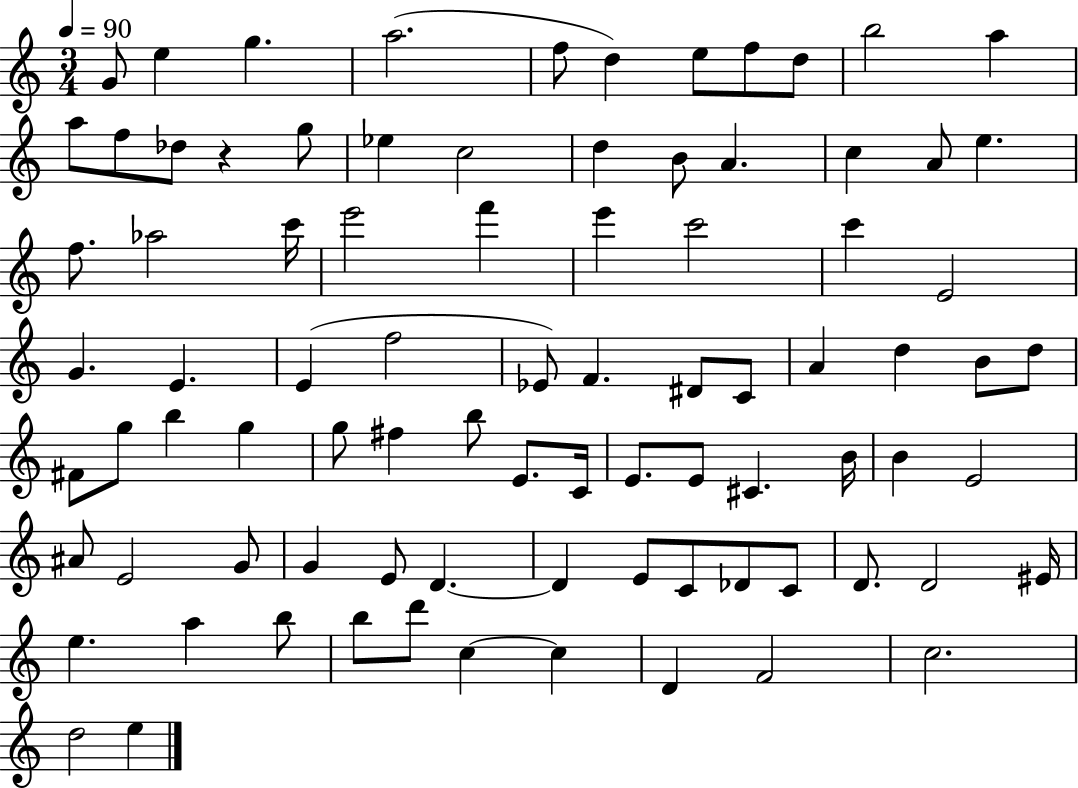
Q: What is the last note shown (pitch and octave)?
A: E5